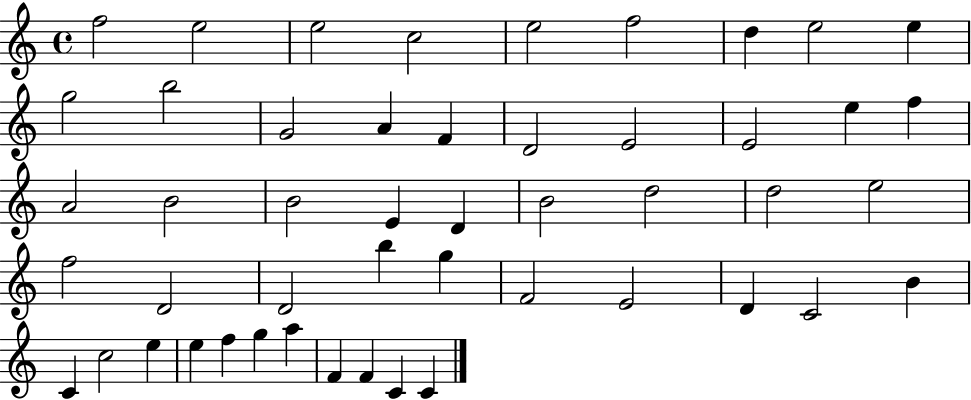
F5/h E5/h E5/h C5/h E5/h F5/h D5/q E5/h E5/q G5/h B5/h G4/h A4/q F4/q D4/h E4/h E4/h E5/q F5/q A4/h B4/h B4/h E4/q D4/q B4/h D5/h D5/h E5/h F5/h D4/h D4/h B5/q G5/q F4/h E4/h D4/q C4/h B4/q C4/q C5/h E5/q E5/q F5/q G5/q A5/q F4/q F4/q C4/q C4/q